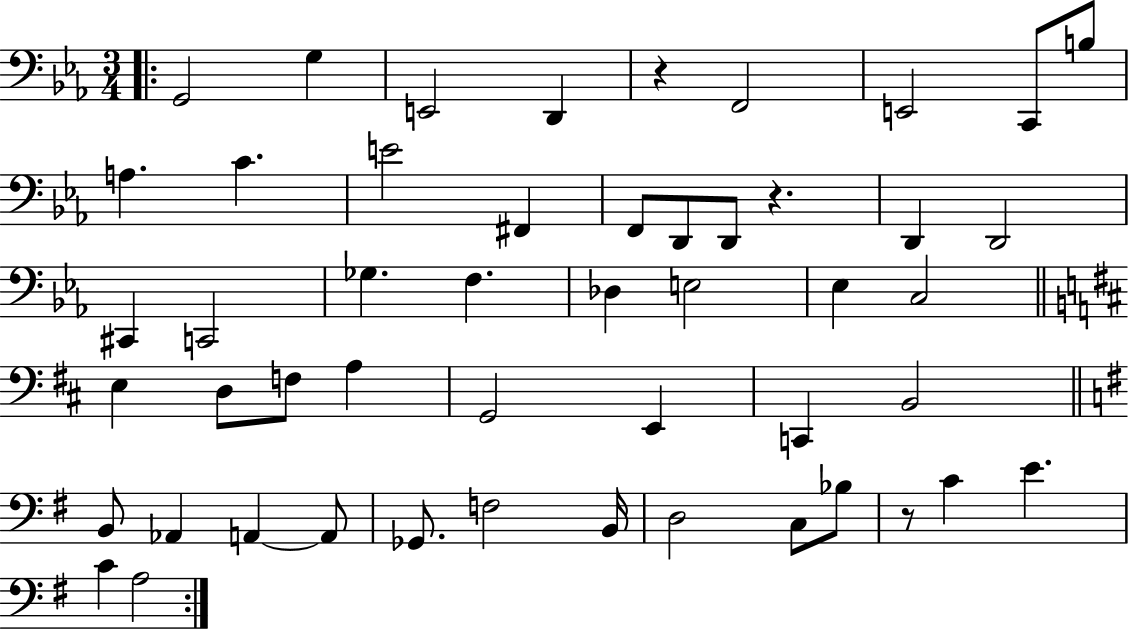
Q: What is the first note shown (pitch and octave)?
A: G2